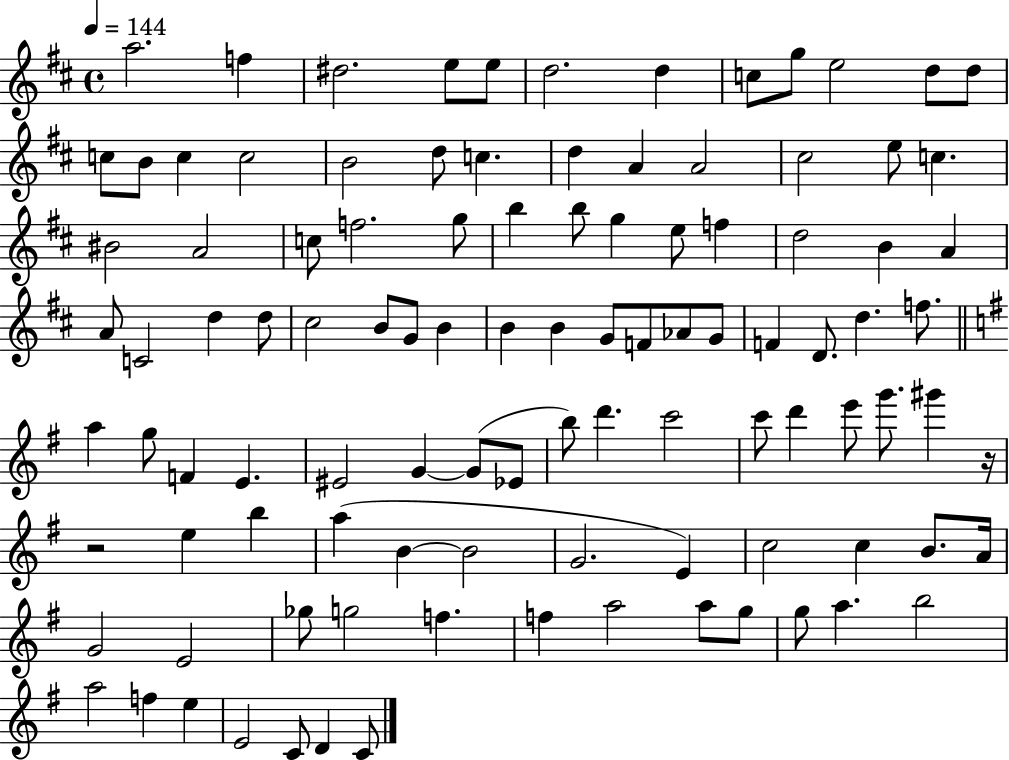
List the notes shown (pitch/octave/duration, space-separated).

A5/h. F5/q D#5/h. E5/e E5/e D5/h. D5/q C5/e G5/e E5/h D5/e D5/e C5/e B4/e C5/q C5/h B4/h D5/e C5/q. D5/q A4/q A4/h C#5/h E5/e C5/q. B#4/h A4/h C5/e F5/h. G5/e B5/q B5/e G5/q E5/e F5/q D5/h B4/q A4/q A4/e C4/h D5/q D5/e C#5/h B4/e G4/e B4/q B4/q B4/q G4/e F4/e Ab4/e G4/e F4/q D4/e. D5/q. F5/e. A5/q G5/e F4/q E4/q. E#4/h G4/q G4/e Eb4/e B5/e D6/q. C6/h C6/e D6/q E6/e G6/e. G#6/q R/s R/h E5/q B5/q A5/q B4/q B4/h G4/h. E4/q C5/h C5/q B4/e. A4/s G4/h E4/h Gb5/e G5/h F5/q. F5/q A5/h A5/e G5/e G5/e A5/q. B5/h A5/h F5/q E5/q E4/h C4/e D4/q C4/e